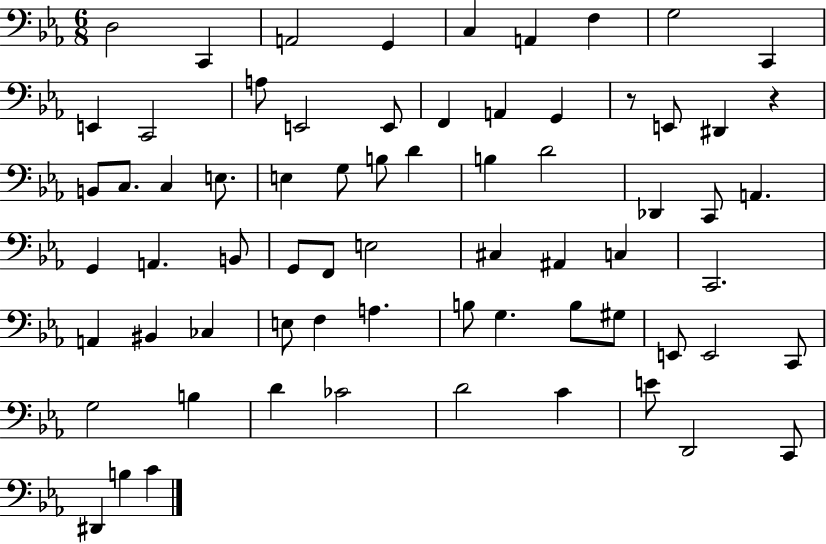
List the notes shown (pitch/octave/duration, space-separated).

D3/h C2/q A2/h G2/q C3/q A2/q F3/q G3/h C2/q E2/q C2/h A3/e E2/h E2/e F2/q A2/q G2/q R/e E2/e D#2/q R/q B2/e C3/e. C3/q E3/e. E3/q G3/e B3/e D4/q B3/q D4/h Db2/q C2/e A2/q. G2/q A2/q. B2/e G2/e F2/e E3/h C#3/q A#2/q C3/q C2/h. A2/q B#2/q Cb3/q E3/e F3/q A3/q. B3/e G3/q. B3/e G#3/e E2/e E2/h C2/e G3/h B3/q D4/q Cb4/h D4/h C4/q E4/e D2/h C2/e D#2/q B3/q C4/q